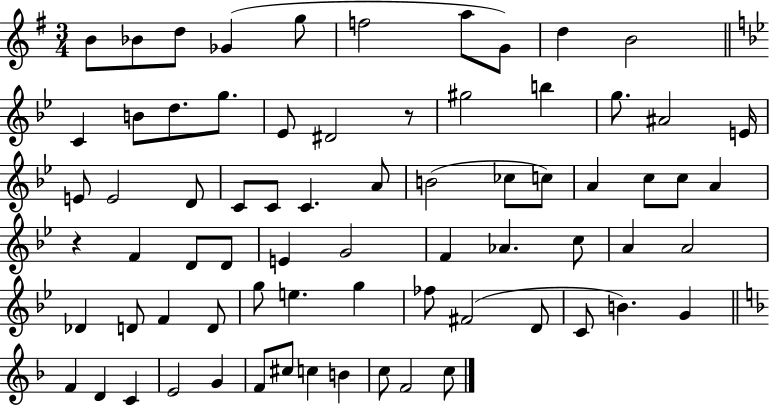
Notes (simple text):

B4/e Bb4/e D5/e Gb4/q G5/e F5/h A5/e G4/e D5/q B4/h C4/q B4/e D5/e. G5/e. Eb4/e D#4/h R/e G#5/h B5/q G5/e. A#4/h E4/s E4/e E4/h D4/e C4/e C4/e C4/q. A4/e B4/h Cb5/e C5/e A4/q C5/e C5/e A4/q R/q F4/q D4/e D4/e E4/q G4/h F4/q Ab4/q. C5/e A4/q A4/h Db4/q D4/e F4/q D4/e G5/e E5/q. G5/q Fb5/e F#4/h D4/e C4/e B4/q. G4/q F4/q D4/q C4/q E4/h G4/q F4/e C#5/e C5/q B4/q C5/e F4/h C5/e